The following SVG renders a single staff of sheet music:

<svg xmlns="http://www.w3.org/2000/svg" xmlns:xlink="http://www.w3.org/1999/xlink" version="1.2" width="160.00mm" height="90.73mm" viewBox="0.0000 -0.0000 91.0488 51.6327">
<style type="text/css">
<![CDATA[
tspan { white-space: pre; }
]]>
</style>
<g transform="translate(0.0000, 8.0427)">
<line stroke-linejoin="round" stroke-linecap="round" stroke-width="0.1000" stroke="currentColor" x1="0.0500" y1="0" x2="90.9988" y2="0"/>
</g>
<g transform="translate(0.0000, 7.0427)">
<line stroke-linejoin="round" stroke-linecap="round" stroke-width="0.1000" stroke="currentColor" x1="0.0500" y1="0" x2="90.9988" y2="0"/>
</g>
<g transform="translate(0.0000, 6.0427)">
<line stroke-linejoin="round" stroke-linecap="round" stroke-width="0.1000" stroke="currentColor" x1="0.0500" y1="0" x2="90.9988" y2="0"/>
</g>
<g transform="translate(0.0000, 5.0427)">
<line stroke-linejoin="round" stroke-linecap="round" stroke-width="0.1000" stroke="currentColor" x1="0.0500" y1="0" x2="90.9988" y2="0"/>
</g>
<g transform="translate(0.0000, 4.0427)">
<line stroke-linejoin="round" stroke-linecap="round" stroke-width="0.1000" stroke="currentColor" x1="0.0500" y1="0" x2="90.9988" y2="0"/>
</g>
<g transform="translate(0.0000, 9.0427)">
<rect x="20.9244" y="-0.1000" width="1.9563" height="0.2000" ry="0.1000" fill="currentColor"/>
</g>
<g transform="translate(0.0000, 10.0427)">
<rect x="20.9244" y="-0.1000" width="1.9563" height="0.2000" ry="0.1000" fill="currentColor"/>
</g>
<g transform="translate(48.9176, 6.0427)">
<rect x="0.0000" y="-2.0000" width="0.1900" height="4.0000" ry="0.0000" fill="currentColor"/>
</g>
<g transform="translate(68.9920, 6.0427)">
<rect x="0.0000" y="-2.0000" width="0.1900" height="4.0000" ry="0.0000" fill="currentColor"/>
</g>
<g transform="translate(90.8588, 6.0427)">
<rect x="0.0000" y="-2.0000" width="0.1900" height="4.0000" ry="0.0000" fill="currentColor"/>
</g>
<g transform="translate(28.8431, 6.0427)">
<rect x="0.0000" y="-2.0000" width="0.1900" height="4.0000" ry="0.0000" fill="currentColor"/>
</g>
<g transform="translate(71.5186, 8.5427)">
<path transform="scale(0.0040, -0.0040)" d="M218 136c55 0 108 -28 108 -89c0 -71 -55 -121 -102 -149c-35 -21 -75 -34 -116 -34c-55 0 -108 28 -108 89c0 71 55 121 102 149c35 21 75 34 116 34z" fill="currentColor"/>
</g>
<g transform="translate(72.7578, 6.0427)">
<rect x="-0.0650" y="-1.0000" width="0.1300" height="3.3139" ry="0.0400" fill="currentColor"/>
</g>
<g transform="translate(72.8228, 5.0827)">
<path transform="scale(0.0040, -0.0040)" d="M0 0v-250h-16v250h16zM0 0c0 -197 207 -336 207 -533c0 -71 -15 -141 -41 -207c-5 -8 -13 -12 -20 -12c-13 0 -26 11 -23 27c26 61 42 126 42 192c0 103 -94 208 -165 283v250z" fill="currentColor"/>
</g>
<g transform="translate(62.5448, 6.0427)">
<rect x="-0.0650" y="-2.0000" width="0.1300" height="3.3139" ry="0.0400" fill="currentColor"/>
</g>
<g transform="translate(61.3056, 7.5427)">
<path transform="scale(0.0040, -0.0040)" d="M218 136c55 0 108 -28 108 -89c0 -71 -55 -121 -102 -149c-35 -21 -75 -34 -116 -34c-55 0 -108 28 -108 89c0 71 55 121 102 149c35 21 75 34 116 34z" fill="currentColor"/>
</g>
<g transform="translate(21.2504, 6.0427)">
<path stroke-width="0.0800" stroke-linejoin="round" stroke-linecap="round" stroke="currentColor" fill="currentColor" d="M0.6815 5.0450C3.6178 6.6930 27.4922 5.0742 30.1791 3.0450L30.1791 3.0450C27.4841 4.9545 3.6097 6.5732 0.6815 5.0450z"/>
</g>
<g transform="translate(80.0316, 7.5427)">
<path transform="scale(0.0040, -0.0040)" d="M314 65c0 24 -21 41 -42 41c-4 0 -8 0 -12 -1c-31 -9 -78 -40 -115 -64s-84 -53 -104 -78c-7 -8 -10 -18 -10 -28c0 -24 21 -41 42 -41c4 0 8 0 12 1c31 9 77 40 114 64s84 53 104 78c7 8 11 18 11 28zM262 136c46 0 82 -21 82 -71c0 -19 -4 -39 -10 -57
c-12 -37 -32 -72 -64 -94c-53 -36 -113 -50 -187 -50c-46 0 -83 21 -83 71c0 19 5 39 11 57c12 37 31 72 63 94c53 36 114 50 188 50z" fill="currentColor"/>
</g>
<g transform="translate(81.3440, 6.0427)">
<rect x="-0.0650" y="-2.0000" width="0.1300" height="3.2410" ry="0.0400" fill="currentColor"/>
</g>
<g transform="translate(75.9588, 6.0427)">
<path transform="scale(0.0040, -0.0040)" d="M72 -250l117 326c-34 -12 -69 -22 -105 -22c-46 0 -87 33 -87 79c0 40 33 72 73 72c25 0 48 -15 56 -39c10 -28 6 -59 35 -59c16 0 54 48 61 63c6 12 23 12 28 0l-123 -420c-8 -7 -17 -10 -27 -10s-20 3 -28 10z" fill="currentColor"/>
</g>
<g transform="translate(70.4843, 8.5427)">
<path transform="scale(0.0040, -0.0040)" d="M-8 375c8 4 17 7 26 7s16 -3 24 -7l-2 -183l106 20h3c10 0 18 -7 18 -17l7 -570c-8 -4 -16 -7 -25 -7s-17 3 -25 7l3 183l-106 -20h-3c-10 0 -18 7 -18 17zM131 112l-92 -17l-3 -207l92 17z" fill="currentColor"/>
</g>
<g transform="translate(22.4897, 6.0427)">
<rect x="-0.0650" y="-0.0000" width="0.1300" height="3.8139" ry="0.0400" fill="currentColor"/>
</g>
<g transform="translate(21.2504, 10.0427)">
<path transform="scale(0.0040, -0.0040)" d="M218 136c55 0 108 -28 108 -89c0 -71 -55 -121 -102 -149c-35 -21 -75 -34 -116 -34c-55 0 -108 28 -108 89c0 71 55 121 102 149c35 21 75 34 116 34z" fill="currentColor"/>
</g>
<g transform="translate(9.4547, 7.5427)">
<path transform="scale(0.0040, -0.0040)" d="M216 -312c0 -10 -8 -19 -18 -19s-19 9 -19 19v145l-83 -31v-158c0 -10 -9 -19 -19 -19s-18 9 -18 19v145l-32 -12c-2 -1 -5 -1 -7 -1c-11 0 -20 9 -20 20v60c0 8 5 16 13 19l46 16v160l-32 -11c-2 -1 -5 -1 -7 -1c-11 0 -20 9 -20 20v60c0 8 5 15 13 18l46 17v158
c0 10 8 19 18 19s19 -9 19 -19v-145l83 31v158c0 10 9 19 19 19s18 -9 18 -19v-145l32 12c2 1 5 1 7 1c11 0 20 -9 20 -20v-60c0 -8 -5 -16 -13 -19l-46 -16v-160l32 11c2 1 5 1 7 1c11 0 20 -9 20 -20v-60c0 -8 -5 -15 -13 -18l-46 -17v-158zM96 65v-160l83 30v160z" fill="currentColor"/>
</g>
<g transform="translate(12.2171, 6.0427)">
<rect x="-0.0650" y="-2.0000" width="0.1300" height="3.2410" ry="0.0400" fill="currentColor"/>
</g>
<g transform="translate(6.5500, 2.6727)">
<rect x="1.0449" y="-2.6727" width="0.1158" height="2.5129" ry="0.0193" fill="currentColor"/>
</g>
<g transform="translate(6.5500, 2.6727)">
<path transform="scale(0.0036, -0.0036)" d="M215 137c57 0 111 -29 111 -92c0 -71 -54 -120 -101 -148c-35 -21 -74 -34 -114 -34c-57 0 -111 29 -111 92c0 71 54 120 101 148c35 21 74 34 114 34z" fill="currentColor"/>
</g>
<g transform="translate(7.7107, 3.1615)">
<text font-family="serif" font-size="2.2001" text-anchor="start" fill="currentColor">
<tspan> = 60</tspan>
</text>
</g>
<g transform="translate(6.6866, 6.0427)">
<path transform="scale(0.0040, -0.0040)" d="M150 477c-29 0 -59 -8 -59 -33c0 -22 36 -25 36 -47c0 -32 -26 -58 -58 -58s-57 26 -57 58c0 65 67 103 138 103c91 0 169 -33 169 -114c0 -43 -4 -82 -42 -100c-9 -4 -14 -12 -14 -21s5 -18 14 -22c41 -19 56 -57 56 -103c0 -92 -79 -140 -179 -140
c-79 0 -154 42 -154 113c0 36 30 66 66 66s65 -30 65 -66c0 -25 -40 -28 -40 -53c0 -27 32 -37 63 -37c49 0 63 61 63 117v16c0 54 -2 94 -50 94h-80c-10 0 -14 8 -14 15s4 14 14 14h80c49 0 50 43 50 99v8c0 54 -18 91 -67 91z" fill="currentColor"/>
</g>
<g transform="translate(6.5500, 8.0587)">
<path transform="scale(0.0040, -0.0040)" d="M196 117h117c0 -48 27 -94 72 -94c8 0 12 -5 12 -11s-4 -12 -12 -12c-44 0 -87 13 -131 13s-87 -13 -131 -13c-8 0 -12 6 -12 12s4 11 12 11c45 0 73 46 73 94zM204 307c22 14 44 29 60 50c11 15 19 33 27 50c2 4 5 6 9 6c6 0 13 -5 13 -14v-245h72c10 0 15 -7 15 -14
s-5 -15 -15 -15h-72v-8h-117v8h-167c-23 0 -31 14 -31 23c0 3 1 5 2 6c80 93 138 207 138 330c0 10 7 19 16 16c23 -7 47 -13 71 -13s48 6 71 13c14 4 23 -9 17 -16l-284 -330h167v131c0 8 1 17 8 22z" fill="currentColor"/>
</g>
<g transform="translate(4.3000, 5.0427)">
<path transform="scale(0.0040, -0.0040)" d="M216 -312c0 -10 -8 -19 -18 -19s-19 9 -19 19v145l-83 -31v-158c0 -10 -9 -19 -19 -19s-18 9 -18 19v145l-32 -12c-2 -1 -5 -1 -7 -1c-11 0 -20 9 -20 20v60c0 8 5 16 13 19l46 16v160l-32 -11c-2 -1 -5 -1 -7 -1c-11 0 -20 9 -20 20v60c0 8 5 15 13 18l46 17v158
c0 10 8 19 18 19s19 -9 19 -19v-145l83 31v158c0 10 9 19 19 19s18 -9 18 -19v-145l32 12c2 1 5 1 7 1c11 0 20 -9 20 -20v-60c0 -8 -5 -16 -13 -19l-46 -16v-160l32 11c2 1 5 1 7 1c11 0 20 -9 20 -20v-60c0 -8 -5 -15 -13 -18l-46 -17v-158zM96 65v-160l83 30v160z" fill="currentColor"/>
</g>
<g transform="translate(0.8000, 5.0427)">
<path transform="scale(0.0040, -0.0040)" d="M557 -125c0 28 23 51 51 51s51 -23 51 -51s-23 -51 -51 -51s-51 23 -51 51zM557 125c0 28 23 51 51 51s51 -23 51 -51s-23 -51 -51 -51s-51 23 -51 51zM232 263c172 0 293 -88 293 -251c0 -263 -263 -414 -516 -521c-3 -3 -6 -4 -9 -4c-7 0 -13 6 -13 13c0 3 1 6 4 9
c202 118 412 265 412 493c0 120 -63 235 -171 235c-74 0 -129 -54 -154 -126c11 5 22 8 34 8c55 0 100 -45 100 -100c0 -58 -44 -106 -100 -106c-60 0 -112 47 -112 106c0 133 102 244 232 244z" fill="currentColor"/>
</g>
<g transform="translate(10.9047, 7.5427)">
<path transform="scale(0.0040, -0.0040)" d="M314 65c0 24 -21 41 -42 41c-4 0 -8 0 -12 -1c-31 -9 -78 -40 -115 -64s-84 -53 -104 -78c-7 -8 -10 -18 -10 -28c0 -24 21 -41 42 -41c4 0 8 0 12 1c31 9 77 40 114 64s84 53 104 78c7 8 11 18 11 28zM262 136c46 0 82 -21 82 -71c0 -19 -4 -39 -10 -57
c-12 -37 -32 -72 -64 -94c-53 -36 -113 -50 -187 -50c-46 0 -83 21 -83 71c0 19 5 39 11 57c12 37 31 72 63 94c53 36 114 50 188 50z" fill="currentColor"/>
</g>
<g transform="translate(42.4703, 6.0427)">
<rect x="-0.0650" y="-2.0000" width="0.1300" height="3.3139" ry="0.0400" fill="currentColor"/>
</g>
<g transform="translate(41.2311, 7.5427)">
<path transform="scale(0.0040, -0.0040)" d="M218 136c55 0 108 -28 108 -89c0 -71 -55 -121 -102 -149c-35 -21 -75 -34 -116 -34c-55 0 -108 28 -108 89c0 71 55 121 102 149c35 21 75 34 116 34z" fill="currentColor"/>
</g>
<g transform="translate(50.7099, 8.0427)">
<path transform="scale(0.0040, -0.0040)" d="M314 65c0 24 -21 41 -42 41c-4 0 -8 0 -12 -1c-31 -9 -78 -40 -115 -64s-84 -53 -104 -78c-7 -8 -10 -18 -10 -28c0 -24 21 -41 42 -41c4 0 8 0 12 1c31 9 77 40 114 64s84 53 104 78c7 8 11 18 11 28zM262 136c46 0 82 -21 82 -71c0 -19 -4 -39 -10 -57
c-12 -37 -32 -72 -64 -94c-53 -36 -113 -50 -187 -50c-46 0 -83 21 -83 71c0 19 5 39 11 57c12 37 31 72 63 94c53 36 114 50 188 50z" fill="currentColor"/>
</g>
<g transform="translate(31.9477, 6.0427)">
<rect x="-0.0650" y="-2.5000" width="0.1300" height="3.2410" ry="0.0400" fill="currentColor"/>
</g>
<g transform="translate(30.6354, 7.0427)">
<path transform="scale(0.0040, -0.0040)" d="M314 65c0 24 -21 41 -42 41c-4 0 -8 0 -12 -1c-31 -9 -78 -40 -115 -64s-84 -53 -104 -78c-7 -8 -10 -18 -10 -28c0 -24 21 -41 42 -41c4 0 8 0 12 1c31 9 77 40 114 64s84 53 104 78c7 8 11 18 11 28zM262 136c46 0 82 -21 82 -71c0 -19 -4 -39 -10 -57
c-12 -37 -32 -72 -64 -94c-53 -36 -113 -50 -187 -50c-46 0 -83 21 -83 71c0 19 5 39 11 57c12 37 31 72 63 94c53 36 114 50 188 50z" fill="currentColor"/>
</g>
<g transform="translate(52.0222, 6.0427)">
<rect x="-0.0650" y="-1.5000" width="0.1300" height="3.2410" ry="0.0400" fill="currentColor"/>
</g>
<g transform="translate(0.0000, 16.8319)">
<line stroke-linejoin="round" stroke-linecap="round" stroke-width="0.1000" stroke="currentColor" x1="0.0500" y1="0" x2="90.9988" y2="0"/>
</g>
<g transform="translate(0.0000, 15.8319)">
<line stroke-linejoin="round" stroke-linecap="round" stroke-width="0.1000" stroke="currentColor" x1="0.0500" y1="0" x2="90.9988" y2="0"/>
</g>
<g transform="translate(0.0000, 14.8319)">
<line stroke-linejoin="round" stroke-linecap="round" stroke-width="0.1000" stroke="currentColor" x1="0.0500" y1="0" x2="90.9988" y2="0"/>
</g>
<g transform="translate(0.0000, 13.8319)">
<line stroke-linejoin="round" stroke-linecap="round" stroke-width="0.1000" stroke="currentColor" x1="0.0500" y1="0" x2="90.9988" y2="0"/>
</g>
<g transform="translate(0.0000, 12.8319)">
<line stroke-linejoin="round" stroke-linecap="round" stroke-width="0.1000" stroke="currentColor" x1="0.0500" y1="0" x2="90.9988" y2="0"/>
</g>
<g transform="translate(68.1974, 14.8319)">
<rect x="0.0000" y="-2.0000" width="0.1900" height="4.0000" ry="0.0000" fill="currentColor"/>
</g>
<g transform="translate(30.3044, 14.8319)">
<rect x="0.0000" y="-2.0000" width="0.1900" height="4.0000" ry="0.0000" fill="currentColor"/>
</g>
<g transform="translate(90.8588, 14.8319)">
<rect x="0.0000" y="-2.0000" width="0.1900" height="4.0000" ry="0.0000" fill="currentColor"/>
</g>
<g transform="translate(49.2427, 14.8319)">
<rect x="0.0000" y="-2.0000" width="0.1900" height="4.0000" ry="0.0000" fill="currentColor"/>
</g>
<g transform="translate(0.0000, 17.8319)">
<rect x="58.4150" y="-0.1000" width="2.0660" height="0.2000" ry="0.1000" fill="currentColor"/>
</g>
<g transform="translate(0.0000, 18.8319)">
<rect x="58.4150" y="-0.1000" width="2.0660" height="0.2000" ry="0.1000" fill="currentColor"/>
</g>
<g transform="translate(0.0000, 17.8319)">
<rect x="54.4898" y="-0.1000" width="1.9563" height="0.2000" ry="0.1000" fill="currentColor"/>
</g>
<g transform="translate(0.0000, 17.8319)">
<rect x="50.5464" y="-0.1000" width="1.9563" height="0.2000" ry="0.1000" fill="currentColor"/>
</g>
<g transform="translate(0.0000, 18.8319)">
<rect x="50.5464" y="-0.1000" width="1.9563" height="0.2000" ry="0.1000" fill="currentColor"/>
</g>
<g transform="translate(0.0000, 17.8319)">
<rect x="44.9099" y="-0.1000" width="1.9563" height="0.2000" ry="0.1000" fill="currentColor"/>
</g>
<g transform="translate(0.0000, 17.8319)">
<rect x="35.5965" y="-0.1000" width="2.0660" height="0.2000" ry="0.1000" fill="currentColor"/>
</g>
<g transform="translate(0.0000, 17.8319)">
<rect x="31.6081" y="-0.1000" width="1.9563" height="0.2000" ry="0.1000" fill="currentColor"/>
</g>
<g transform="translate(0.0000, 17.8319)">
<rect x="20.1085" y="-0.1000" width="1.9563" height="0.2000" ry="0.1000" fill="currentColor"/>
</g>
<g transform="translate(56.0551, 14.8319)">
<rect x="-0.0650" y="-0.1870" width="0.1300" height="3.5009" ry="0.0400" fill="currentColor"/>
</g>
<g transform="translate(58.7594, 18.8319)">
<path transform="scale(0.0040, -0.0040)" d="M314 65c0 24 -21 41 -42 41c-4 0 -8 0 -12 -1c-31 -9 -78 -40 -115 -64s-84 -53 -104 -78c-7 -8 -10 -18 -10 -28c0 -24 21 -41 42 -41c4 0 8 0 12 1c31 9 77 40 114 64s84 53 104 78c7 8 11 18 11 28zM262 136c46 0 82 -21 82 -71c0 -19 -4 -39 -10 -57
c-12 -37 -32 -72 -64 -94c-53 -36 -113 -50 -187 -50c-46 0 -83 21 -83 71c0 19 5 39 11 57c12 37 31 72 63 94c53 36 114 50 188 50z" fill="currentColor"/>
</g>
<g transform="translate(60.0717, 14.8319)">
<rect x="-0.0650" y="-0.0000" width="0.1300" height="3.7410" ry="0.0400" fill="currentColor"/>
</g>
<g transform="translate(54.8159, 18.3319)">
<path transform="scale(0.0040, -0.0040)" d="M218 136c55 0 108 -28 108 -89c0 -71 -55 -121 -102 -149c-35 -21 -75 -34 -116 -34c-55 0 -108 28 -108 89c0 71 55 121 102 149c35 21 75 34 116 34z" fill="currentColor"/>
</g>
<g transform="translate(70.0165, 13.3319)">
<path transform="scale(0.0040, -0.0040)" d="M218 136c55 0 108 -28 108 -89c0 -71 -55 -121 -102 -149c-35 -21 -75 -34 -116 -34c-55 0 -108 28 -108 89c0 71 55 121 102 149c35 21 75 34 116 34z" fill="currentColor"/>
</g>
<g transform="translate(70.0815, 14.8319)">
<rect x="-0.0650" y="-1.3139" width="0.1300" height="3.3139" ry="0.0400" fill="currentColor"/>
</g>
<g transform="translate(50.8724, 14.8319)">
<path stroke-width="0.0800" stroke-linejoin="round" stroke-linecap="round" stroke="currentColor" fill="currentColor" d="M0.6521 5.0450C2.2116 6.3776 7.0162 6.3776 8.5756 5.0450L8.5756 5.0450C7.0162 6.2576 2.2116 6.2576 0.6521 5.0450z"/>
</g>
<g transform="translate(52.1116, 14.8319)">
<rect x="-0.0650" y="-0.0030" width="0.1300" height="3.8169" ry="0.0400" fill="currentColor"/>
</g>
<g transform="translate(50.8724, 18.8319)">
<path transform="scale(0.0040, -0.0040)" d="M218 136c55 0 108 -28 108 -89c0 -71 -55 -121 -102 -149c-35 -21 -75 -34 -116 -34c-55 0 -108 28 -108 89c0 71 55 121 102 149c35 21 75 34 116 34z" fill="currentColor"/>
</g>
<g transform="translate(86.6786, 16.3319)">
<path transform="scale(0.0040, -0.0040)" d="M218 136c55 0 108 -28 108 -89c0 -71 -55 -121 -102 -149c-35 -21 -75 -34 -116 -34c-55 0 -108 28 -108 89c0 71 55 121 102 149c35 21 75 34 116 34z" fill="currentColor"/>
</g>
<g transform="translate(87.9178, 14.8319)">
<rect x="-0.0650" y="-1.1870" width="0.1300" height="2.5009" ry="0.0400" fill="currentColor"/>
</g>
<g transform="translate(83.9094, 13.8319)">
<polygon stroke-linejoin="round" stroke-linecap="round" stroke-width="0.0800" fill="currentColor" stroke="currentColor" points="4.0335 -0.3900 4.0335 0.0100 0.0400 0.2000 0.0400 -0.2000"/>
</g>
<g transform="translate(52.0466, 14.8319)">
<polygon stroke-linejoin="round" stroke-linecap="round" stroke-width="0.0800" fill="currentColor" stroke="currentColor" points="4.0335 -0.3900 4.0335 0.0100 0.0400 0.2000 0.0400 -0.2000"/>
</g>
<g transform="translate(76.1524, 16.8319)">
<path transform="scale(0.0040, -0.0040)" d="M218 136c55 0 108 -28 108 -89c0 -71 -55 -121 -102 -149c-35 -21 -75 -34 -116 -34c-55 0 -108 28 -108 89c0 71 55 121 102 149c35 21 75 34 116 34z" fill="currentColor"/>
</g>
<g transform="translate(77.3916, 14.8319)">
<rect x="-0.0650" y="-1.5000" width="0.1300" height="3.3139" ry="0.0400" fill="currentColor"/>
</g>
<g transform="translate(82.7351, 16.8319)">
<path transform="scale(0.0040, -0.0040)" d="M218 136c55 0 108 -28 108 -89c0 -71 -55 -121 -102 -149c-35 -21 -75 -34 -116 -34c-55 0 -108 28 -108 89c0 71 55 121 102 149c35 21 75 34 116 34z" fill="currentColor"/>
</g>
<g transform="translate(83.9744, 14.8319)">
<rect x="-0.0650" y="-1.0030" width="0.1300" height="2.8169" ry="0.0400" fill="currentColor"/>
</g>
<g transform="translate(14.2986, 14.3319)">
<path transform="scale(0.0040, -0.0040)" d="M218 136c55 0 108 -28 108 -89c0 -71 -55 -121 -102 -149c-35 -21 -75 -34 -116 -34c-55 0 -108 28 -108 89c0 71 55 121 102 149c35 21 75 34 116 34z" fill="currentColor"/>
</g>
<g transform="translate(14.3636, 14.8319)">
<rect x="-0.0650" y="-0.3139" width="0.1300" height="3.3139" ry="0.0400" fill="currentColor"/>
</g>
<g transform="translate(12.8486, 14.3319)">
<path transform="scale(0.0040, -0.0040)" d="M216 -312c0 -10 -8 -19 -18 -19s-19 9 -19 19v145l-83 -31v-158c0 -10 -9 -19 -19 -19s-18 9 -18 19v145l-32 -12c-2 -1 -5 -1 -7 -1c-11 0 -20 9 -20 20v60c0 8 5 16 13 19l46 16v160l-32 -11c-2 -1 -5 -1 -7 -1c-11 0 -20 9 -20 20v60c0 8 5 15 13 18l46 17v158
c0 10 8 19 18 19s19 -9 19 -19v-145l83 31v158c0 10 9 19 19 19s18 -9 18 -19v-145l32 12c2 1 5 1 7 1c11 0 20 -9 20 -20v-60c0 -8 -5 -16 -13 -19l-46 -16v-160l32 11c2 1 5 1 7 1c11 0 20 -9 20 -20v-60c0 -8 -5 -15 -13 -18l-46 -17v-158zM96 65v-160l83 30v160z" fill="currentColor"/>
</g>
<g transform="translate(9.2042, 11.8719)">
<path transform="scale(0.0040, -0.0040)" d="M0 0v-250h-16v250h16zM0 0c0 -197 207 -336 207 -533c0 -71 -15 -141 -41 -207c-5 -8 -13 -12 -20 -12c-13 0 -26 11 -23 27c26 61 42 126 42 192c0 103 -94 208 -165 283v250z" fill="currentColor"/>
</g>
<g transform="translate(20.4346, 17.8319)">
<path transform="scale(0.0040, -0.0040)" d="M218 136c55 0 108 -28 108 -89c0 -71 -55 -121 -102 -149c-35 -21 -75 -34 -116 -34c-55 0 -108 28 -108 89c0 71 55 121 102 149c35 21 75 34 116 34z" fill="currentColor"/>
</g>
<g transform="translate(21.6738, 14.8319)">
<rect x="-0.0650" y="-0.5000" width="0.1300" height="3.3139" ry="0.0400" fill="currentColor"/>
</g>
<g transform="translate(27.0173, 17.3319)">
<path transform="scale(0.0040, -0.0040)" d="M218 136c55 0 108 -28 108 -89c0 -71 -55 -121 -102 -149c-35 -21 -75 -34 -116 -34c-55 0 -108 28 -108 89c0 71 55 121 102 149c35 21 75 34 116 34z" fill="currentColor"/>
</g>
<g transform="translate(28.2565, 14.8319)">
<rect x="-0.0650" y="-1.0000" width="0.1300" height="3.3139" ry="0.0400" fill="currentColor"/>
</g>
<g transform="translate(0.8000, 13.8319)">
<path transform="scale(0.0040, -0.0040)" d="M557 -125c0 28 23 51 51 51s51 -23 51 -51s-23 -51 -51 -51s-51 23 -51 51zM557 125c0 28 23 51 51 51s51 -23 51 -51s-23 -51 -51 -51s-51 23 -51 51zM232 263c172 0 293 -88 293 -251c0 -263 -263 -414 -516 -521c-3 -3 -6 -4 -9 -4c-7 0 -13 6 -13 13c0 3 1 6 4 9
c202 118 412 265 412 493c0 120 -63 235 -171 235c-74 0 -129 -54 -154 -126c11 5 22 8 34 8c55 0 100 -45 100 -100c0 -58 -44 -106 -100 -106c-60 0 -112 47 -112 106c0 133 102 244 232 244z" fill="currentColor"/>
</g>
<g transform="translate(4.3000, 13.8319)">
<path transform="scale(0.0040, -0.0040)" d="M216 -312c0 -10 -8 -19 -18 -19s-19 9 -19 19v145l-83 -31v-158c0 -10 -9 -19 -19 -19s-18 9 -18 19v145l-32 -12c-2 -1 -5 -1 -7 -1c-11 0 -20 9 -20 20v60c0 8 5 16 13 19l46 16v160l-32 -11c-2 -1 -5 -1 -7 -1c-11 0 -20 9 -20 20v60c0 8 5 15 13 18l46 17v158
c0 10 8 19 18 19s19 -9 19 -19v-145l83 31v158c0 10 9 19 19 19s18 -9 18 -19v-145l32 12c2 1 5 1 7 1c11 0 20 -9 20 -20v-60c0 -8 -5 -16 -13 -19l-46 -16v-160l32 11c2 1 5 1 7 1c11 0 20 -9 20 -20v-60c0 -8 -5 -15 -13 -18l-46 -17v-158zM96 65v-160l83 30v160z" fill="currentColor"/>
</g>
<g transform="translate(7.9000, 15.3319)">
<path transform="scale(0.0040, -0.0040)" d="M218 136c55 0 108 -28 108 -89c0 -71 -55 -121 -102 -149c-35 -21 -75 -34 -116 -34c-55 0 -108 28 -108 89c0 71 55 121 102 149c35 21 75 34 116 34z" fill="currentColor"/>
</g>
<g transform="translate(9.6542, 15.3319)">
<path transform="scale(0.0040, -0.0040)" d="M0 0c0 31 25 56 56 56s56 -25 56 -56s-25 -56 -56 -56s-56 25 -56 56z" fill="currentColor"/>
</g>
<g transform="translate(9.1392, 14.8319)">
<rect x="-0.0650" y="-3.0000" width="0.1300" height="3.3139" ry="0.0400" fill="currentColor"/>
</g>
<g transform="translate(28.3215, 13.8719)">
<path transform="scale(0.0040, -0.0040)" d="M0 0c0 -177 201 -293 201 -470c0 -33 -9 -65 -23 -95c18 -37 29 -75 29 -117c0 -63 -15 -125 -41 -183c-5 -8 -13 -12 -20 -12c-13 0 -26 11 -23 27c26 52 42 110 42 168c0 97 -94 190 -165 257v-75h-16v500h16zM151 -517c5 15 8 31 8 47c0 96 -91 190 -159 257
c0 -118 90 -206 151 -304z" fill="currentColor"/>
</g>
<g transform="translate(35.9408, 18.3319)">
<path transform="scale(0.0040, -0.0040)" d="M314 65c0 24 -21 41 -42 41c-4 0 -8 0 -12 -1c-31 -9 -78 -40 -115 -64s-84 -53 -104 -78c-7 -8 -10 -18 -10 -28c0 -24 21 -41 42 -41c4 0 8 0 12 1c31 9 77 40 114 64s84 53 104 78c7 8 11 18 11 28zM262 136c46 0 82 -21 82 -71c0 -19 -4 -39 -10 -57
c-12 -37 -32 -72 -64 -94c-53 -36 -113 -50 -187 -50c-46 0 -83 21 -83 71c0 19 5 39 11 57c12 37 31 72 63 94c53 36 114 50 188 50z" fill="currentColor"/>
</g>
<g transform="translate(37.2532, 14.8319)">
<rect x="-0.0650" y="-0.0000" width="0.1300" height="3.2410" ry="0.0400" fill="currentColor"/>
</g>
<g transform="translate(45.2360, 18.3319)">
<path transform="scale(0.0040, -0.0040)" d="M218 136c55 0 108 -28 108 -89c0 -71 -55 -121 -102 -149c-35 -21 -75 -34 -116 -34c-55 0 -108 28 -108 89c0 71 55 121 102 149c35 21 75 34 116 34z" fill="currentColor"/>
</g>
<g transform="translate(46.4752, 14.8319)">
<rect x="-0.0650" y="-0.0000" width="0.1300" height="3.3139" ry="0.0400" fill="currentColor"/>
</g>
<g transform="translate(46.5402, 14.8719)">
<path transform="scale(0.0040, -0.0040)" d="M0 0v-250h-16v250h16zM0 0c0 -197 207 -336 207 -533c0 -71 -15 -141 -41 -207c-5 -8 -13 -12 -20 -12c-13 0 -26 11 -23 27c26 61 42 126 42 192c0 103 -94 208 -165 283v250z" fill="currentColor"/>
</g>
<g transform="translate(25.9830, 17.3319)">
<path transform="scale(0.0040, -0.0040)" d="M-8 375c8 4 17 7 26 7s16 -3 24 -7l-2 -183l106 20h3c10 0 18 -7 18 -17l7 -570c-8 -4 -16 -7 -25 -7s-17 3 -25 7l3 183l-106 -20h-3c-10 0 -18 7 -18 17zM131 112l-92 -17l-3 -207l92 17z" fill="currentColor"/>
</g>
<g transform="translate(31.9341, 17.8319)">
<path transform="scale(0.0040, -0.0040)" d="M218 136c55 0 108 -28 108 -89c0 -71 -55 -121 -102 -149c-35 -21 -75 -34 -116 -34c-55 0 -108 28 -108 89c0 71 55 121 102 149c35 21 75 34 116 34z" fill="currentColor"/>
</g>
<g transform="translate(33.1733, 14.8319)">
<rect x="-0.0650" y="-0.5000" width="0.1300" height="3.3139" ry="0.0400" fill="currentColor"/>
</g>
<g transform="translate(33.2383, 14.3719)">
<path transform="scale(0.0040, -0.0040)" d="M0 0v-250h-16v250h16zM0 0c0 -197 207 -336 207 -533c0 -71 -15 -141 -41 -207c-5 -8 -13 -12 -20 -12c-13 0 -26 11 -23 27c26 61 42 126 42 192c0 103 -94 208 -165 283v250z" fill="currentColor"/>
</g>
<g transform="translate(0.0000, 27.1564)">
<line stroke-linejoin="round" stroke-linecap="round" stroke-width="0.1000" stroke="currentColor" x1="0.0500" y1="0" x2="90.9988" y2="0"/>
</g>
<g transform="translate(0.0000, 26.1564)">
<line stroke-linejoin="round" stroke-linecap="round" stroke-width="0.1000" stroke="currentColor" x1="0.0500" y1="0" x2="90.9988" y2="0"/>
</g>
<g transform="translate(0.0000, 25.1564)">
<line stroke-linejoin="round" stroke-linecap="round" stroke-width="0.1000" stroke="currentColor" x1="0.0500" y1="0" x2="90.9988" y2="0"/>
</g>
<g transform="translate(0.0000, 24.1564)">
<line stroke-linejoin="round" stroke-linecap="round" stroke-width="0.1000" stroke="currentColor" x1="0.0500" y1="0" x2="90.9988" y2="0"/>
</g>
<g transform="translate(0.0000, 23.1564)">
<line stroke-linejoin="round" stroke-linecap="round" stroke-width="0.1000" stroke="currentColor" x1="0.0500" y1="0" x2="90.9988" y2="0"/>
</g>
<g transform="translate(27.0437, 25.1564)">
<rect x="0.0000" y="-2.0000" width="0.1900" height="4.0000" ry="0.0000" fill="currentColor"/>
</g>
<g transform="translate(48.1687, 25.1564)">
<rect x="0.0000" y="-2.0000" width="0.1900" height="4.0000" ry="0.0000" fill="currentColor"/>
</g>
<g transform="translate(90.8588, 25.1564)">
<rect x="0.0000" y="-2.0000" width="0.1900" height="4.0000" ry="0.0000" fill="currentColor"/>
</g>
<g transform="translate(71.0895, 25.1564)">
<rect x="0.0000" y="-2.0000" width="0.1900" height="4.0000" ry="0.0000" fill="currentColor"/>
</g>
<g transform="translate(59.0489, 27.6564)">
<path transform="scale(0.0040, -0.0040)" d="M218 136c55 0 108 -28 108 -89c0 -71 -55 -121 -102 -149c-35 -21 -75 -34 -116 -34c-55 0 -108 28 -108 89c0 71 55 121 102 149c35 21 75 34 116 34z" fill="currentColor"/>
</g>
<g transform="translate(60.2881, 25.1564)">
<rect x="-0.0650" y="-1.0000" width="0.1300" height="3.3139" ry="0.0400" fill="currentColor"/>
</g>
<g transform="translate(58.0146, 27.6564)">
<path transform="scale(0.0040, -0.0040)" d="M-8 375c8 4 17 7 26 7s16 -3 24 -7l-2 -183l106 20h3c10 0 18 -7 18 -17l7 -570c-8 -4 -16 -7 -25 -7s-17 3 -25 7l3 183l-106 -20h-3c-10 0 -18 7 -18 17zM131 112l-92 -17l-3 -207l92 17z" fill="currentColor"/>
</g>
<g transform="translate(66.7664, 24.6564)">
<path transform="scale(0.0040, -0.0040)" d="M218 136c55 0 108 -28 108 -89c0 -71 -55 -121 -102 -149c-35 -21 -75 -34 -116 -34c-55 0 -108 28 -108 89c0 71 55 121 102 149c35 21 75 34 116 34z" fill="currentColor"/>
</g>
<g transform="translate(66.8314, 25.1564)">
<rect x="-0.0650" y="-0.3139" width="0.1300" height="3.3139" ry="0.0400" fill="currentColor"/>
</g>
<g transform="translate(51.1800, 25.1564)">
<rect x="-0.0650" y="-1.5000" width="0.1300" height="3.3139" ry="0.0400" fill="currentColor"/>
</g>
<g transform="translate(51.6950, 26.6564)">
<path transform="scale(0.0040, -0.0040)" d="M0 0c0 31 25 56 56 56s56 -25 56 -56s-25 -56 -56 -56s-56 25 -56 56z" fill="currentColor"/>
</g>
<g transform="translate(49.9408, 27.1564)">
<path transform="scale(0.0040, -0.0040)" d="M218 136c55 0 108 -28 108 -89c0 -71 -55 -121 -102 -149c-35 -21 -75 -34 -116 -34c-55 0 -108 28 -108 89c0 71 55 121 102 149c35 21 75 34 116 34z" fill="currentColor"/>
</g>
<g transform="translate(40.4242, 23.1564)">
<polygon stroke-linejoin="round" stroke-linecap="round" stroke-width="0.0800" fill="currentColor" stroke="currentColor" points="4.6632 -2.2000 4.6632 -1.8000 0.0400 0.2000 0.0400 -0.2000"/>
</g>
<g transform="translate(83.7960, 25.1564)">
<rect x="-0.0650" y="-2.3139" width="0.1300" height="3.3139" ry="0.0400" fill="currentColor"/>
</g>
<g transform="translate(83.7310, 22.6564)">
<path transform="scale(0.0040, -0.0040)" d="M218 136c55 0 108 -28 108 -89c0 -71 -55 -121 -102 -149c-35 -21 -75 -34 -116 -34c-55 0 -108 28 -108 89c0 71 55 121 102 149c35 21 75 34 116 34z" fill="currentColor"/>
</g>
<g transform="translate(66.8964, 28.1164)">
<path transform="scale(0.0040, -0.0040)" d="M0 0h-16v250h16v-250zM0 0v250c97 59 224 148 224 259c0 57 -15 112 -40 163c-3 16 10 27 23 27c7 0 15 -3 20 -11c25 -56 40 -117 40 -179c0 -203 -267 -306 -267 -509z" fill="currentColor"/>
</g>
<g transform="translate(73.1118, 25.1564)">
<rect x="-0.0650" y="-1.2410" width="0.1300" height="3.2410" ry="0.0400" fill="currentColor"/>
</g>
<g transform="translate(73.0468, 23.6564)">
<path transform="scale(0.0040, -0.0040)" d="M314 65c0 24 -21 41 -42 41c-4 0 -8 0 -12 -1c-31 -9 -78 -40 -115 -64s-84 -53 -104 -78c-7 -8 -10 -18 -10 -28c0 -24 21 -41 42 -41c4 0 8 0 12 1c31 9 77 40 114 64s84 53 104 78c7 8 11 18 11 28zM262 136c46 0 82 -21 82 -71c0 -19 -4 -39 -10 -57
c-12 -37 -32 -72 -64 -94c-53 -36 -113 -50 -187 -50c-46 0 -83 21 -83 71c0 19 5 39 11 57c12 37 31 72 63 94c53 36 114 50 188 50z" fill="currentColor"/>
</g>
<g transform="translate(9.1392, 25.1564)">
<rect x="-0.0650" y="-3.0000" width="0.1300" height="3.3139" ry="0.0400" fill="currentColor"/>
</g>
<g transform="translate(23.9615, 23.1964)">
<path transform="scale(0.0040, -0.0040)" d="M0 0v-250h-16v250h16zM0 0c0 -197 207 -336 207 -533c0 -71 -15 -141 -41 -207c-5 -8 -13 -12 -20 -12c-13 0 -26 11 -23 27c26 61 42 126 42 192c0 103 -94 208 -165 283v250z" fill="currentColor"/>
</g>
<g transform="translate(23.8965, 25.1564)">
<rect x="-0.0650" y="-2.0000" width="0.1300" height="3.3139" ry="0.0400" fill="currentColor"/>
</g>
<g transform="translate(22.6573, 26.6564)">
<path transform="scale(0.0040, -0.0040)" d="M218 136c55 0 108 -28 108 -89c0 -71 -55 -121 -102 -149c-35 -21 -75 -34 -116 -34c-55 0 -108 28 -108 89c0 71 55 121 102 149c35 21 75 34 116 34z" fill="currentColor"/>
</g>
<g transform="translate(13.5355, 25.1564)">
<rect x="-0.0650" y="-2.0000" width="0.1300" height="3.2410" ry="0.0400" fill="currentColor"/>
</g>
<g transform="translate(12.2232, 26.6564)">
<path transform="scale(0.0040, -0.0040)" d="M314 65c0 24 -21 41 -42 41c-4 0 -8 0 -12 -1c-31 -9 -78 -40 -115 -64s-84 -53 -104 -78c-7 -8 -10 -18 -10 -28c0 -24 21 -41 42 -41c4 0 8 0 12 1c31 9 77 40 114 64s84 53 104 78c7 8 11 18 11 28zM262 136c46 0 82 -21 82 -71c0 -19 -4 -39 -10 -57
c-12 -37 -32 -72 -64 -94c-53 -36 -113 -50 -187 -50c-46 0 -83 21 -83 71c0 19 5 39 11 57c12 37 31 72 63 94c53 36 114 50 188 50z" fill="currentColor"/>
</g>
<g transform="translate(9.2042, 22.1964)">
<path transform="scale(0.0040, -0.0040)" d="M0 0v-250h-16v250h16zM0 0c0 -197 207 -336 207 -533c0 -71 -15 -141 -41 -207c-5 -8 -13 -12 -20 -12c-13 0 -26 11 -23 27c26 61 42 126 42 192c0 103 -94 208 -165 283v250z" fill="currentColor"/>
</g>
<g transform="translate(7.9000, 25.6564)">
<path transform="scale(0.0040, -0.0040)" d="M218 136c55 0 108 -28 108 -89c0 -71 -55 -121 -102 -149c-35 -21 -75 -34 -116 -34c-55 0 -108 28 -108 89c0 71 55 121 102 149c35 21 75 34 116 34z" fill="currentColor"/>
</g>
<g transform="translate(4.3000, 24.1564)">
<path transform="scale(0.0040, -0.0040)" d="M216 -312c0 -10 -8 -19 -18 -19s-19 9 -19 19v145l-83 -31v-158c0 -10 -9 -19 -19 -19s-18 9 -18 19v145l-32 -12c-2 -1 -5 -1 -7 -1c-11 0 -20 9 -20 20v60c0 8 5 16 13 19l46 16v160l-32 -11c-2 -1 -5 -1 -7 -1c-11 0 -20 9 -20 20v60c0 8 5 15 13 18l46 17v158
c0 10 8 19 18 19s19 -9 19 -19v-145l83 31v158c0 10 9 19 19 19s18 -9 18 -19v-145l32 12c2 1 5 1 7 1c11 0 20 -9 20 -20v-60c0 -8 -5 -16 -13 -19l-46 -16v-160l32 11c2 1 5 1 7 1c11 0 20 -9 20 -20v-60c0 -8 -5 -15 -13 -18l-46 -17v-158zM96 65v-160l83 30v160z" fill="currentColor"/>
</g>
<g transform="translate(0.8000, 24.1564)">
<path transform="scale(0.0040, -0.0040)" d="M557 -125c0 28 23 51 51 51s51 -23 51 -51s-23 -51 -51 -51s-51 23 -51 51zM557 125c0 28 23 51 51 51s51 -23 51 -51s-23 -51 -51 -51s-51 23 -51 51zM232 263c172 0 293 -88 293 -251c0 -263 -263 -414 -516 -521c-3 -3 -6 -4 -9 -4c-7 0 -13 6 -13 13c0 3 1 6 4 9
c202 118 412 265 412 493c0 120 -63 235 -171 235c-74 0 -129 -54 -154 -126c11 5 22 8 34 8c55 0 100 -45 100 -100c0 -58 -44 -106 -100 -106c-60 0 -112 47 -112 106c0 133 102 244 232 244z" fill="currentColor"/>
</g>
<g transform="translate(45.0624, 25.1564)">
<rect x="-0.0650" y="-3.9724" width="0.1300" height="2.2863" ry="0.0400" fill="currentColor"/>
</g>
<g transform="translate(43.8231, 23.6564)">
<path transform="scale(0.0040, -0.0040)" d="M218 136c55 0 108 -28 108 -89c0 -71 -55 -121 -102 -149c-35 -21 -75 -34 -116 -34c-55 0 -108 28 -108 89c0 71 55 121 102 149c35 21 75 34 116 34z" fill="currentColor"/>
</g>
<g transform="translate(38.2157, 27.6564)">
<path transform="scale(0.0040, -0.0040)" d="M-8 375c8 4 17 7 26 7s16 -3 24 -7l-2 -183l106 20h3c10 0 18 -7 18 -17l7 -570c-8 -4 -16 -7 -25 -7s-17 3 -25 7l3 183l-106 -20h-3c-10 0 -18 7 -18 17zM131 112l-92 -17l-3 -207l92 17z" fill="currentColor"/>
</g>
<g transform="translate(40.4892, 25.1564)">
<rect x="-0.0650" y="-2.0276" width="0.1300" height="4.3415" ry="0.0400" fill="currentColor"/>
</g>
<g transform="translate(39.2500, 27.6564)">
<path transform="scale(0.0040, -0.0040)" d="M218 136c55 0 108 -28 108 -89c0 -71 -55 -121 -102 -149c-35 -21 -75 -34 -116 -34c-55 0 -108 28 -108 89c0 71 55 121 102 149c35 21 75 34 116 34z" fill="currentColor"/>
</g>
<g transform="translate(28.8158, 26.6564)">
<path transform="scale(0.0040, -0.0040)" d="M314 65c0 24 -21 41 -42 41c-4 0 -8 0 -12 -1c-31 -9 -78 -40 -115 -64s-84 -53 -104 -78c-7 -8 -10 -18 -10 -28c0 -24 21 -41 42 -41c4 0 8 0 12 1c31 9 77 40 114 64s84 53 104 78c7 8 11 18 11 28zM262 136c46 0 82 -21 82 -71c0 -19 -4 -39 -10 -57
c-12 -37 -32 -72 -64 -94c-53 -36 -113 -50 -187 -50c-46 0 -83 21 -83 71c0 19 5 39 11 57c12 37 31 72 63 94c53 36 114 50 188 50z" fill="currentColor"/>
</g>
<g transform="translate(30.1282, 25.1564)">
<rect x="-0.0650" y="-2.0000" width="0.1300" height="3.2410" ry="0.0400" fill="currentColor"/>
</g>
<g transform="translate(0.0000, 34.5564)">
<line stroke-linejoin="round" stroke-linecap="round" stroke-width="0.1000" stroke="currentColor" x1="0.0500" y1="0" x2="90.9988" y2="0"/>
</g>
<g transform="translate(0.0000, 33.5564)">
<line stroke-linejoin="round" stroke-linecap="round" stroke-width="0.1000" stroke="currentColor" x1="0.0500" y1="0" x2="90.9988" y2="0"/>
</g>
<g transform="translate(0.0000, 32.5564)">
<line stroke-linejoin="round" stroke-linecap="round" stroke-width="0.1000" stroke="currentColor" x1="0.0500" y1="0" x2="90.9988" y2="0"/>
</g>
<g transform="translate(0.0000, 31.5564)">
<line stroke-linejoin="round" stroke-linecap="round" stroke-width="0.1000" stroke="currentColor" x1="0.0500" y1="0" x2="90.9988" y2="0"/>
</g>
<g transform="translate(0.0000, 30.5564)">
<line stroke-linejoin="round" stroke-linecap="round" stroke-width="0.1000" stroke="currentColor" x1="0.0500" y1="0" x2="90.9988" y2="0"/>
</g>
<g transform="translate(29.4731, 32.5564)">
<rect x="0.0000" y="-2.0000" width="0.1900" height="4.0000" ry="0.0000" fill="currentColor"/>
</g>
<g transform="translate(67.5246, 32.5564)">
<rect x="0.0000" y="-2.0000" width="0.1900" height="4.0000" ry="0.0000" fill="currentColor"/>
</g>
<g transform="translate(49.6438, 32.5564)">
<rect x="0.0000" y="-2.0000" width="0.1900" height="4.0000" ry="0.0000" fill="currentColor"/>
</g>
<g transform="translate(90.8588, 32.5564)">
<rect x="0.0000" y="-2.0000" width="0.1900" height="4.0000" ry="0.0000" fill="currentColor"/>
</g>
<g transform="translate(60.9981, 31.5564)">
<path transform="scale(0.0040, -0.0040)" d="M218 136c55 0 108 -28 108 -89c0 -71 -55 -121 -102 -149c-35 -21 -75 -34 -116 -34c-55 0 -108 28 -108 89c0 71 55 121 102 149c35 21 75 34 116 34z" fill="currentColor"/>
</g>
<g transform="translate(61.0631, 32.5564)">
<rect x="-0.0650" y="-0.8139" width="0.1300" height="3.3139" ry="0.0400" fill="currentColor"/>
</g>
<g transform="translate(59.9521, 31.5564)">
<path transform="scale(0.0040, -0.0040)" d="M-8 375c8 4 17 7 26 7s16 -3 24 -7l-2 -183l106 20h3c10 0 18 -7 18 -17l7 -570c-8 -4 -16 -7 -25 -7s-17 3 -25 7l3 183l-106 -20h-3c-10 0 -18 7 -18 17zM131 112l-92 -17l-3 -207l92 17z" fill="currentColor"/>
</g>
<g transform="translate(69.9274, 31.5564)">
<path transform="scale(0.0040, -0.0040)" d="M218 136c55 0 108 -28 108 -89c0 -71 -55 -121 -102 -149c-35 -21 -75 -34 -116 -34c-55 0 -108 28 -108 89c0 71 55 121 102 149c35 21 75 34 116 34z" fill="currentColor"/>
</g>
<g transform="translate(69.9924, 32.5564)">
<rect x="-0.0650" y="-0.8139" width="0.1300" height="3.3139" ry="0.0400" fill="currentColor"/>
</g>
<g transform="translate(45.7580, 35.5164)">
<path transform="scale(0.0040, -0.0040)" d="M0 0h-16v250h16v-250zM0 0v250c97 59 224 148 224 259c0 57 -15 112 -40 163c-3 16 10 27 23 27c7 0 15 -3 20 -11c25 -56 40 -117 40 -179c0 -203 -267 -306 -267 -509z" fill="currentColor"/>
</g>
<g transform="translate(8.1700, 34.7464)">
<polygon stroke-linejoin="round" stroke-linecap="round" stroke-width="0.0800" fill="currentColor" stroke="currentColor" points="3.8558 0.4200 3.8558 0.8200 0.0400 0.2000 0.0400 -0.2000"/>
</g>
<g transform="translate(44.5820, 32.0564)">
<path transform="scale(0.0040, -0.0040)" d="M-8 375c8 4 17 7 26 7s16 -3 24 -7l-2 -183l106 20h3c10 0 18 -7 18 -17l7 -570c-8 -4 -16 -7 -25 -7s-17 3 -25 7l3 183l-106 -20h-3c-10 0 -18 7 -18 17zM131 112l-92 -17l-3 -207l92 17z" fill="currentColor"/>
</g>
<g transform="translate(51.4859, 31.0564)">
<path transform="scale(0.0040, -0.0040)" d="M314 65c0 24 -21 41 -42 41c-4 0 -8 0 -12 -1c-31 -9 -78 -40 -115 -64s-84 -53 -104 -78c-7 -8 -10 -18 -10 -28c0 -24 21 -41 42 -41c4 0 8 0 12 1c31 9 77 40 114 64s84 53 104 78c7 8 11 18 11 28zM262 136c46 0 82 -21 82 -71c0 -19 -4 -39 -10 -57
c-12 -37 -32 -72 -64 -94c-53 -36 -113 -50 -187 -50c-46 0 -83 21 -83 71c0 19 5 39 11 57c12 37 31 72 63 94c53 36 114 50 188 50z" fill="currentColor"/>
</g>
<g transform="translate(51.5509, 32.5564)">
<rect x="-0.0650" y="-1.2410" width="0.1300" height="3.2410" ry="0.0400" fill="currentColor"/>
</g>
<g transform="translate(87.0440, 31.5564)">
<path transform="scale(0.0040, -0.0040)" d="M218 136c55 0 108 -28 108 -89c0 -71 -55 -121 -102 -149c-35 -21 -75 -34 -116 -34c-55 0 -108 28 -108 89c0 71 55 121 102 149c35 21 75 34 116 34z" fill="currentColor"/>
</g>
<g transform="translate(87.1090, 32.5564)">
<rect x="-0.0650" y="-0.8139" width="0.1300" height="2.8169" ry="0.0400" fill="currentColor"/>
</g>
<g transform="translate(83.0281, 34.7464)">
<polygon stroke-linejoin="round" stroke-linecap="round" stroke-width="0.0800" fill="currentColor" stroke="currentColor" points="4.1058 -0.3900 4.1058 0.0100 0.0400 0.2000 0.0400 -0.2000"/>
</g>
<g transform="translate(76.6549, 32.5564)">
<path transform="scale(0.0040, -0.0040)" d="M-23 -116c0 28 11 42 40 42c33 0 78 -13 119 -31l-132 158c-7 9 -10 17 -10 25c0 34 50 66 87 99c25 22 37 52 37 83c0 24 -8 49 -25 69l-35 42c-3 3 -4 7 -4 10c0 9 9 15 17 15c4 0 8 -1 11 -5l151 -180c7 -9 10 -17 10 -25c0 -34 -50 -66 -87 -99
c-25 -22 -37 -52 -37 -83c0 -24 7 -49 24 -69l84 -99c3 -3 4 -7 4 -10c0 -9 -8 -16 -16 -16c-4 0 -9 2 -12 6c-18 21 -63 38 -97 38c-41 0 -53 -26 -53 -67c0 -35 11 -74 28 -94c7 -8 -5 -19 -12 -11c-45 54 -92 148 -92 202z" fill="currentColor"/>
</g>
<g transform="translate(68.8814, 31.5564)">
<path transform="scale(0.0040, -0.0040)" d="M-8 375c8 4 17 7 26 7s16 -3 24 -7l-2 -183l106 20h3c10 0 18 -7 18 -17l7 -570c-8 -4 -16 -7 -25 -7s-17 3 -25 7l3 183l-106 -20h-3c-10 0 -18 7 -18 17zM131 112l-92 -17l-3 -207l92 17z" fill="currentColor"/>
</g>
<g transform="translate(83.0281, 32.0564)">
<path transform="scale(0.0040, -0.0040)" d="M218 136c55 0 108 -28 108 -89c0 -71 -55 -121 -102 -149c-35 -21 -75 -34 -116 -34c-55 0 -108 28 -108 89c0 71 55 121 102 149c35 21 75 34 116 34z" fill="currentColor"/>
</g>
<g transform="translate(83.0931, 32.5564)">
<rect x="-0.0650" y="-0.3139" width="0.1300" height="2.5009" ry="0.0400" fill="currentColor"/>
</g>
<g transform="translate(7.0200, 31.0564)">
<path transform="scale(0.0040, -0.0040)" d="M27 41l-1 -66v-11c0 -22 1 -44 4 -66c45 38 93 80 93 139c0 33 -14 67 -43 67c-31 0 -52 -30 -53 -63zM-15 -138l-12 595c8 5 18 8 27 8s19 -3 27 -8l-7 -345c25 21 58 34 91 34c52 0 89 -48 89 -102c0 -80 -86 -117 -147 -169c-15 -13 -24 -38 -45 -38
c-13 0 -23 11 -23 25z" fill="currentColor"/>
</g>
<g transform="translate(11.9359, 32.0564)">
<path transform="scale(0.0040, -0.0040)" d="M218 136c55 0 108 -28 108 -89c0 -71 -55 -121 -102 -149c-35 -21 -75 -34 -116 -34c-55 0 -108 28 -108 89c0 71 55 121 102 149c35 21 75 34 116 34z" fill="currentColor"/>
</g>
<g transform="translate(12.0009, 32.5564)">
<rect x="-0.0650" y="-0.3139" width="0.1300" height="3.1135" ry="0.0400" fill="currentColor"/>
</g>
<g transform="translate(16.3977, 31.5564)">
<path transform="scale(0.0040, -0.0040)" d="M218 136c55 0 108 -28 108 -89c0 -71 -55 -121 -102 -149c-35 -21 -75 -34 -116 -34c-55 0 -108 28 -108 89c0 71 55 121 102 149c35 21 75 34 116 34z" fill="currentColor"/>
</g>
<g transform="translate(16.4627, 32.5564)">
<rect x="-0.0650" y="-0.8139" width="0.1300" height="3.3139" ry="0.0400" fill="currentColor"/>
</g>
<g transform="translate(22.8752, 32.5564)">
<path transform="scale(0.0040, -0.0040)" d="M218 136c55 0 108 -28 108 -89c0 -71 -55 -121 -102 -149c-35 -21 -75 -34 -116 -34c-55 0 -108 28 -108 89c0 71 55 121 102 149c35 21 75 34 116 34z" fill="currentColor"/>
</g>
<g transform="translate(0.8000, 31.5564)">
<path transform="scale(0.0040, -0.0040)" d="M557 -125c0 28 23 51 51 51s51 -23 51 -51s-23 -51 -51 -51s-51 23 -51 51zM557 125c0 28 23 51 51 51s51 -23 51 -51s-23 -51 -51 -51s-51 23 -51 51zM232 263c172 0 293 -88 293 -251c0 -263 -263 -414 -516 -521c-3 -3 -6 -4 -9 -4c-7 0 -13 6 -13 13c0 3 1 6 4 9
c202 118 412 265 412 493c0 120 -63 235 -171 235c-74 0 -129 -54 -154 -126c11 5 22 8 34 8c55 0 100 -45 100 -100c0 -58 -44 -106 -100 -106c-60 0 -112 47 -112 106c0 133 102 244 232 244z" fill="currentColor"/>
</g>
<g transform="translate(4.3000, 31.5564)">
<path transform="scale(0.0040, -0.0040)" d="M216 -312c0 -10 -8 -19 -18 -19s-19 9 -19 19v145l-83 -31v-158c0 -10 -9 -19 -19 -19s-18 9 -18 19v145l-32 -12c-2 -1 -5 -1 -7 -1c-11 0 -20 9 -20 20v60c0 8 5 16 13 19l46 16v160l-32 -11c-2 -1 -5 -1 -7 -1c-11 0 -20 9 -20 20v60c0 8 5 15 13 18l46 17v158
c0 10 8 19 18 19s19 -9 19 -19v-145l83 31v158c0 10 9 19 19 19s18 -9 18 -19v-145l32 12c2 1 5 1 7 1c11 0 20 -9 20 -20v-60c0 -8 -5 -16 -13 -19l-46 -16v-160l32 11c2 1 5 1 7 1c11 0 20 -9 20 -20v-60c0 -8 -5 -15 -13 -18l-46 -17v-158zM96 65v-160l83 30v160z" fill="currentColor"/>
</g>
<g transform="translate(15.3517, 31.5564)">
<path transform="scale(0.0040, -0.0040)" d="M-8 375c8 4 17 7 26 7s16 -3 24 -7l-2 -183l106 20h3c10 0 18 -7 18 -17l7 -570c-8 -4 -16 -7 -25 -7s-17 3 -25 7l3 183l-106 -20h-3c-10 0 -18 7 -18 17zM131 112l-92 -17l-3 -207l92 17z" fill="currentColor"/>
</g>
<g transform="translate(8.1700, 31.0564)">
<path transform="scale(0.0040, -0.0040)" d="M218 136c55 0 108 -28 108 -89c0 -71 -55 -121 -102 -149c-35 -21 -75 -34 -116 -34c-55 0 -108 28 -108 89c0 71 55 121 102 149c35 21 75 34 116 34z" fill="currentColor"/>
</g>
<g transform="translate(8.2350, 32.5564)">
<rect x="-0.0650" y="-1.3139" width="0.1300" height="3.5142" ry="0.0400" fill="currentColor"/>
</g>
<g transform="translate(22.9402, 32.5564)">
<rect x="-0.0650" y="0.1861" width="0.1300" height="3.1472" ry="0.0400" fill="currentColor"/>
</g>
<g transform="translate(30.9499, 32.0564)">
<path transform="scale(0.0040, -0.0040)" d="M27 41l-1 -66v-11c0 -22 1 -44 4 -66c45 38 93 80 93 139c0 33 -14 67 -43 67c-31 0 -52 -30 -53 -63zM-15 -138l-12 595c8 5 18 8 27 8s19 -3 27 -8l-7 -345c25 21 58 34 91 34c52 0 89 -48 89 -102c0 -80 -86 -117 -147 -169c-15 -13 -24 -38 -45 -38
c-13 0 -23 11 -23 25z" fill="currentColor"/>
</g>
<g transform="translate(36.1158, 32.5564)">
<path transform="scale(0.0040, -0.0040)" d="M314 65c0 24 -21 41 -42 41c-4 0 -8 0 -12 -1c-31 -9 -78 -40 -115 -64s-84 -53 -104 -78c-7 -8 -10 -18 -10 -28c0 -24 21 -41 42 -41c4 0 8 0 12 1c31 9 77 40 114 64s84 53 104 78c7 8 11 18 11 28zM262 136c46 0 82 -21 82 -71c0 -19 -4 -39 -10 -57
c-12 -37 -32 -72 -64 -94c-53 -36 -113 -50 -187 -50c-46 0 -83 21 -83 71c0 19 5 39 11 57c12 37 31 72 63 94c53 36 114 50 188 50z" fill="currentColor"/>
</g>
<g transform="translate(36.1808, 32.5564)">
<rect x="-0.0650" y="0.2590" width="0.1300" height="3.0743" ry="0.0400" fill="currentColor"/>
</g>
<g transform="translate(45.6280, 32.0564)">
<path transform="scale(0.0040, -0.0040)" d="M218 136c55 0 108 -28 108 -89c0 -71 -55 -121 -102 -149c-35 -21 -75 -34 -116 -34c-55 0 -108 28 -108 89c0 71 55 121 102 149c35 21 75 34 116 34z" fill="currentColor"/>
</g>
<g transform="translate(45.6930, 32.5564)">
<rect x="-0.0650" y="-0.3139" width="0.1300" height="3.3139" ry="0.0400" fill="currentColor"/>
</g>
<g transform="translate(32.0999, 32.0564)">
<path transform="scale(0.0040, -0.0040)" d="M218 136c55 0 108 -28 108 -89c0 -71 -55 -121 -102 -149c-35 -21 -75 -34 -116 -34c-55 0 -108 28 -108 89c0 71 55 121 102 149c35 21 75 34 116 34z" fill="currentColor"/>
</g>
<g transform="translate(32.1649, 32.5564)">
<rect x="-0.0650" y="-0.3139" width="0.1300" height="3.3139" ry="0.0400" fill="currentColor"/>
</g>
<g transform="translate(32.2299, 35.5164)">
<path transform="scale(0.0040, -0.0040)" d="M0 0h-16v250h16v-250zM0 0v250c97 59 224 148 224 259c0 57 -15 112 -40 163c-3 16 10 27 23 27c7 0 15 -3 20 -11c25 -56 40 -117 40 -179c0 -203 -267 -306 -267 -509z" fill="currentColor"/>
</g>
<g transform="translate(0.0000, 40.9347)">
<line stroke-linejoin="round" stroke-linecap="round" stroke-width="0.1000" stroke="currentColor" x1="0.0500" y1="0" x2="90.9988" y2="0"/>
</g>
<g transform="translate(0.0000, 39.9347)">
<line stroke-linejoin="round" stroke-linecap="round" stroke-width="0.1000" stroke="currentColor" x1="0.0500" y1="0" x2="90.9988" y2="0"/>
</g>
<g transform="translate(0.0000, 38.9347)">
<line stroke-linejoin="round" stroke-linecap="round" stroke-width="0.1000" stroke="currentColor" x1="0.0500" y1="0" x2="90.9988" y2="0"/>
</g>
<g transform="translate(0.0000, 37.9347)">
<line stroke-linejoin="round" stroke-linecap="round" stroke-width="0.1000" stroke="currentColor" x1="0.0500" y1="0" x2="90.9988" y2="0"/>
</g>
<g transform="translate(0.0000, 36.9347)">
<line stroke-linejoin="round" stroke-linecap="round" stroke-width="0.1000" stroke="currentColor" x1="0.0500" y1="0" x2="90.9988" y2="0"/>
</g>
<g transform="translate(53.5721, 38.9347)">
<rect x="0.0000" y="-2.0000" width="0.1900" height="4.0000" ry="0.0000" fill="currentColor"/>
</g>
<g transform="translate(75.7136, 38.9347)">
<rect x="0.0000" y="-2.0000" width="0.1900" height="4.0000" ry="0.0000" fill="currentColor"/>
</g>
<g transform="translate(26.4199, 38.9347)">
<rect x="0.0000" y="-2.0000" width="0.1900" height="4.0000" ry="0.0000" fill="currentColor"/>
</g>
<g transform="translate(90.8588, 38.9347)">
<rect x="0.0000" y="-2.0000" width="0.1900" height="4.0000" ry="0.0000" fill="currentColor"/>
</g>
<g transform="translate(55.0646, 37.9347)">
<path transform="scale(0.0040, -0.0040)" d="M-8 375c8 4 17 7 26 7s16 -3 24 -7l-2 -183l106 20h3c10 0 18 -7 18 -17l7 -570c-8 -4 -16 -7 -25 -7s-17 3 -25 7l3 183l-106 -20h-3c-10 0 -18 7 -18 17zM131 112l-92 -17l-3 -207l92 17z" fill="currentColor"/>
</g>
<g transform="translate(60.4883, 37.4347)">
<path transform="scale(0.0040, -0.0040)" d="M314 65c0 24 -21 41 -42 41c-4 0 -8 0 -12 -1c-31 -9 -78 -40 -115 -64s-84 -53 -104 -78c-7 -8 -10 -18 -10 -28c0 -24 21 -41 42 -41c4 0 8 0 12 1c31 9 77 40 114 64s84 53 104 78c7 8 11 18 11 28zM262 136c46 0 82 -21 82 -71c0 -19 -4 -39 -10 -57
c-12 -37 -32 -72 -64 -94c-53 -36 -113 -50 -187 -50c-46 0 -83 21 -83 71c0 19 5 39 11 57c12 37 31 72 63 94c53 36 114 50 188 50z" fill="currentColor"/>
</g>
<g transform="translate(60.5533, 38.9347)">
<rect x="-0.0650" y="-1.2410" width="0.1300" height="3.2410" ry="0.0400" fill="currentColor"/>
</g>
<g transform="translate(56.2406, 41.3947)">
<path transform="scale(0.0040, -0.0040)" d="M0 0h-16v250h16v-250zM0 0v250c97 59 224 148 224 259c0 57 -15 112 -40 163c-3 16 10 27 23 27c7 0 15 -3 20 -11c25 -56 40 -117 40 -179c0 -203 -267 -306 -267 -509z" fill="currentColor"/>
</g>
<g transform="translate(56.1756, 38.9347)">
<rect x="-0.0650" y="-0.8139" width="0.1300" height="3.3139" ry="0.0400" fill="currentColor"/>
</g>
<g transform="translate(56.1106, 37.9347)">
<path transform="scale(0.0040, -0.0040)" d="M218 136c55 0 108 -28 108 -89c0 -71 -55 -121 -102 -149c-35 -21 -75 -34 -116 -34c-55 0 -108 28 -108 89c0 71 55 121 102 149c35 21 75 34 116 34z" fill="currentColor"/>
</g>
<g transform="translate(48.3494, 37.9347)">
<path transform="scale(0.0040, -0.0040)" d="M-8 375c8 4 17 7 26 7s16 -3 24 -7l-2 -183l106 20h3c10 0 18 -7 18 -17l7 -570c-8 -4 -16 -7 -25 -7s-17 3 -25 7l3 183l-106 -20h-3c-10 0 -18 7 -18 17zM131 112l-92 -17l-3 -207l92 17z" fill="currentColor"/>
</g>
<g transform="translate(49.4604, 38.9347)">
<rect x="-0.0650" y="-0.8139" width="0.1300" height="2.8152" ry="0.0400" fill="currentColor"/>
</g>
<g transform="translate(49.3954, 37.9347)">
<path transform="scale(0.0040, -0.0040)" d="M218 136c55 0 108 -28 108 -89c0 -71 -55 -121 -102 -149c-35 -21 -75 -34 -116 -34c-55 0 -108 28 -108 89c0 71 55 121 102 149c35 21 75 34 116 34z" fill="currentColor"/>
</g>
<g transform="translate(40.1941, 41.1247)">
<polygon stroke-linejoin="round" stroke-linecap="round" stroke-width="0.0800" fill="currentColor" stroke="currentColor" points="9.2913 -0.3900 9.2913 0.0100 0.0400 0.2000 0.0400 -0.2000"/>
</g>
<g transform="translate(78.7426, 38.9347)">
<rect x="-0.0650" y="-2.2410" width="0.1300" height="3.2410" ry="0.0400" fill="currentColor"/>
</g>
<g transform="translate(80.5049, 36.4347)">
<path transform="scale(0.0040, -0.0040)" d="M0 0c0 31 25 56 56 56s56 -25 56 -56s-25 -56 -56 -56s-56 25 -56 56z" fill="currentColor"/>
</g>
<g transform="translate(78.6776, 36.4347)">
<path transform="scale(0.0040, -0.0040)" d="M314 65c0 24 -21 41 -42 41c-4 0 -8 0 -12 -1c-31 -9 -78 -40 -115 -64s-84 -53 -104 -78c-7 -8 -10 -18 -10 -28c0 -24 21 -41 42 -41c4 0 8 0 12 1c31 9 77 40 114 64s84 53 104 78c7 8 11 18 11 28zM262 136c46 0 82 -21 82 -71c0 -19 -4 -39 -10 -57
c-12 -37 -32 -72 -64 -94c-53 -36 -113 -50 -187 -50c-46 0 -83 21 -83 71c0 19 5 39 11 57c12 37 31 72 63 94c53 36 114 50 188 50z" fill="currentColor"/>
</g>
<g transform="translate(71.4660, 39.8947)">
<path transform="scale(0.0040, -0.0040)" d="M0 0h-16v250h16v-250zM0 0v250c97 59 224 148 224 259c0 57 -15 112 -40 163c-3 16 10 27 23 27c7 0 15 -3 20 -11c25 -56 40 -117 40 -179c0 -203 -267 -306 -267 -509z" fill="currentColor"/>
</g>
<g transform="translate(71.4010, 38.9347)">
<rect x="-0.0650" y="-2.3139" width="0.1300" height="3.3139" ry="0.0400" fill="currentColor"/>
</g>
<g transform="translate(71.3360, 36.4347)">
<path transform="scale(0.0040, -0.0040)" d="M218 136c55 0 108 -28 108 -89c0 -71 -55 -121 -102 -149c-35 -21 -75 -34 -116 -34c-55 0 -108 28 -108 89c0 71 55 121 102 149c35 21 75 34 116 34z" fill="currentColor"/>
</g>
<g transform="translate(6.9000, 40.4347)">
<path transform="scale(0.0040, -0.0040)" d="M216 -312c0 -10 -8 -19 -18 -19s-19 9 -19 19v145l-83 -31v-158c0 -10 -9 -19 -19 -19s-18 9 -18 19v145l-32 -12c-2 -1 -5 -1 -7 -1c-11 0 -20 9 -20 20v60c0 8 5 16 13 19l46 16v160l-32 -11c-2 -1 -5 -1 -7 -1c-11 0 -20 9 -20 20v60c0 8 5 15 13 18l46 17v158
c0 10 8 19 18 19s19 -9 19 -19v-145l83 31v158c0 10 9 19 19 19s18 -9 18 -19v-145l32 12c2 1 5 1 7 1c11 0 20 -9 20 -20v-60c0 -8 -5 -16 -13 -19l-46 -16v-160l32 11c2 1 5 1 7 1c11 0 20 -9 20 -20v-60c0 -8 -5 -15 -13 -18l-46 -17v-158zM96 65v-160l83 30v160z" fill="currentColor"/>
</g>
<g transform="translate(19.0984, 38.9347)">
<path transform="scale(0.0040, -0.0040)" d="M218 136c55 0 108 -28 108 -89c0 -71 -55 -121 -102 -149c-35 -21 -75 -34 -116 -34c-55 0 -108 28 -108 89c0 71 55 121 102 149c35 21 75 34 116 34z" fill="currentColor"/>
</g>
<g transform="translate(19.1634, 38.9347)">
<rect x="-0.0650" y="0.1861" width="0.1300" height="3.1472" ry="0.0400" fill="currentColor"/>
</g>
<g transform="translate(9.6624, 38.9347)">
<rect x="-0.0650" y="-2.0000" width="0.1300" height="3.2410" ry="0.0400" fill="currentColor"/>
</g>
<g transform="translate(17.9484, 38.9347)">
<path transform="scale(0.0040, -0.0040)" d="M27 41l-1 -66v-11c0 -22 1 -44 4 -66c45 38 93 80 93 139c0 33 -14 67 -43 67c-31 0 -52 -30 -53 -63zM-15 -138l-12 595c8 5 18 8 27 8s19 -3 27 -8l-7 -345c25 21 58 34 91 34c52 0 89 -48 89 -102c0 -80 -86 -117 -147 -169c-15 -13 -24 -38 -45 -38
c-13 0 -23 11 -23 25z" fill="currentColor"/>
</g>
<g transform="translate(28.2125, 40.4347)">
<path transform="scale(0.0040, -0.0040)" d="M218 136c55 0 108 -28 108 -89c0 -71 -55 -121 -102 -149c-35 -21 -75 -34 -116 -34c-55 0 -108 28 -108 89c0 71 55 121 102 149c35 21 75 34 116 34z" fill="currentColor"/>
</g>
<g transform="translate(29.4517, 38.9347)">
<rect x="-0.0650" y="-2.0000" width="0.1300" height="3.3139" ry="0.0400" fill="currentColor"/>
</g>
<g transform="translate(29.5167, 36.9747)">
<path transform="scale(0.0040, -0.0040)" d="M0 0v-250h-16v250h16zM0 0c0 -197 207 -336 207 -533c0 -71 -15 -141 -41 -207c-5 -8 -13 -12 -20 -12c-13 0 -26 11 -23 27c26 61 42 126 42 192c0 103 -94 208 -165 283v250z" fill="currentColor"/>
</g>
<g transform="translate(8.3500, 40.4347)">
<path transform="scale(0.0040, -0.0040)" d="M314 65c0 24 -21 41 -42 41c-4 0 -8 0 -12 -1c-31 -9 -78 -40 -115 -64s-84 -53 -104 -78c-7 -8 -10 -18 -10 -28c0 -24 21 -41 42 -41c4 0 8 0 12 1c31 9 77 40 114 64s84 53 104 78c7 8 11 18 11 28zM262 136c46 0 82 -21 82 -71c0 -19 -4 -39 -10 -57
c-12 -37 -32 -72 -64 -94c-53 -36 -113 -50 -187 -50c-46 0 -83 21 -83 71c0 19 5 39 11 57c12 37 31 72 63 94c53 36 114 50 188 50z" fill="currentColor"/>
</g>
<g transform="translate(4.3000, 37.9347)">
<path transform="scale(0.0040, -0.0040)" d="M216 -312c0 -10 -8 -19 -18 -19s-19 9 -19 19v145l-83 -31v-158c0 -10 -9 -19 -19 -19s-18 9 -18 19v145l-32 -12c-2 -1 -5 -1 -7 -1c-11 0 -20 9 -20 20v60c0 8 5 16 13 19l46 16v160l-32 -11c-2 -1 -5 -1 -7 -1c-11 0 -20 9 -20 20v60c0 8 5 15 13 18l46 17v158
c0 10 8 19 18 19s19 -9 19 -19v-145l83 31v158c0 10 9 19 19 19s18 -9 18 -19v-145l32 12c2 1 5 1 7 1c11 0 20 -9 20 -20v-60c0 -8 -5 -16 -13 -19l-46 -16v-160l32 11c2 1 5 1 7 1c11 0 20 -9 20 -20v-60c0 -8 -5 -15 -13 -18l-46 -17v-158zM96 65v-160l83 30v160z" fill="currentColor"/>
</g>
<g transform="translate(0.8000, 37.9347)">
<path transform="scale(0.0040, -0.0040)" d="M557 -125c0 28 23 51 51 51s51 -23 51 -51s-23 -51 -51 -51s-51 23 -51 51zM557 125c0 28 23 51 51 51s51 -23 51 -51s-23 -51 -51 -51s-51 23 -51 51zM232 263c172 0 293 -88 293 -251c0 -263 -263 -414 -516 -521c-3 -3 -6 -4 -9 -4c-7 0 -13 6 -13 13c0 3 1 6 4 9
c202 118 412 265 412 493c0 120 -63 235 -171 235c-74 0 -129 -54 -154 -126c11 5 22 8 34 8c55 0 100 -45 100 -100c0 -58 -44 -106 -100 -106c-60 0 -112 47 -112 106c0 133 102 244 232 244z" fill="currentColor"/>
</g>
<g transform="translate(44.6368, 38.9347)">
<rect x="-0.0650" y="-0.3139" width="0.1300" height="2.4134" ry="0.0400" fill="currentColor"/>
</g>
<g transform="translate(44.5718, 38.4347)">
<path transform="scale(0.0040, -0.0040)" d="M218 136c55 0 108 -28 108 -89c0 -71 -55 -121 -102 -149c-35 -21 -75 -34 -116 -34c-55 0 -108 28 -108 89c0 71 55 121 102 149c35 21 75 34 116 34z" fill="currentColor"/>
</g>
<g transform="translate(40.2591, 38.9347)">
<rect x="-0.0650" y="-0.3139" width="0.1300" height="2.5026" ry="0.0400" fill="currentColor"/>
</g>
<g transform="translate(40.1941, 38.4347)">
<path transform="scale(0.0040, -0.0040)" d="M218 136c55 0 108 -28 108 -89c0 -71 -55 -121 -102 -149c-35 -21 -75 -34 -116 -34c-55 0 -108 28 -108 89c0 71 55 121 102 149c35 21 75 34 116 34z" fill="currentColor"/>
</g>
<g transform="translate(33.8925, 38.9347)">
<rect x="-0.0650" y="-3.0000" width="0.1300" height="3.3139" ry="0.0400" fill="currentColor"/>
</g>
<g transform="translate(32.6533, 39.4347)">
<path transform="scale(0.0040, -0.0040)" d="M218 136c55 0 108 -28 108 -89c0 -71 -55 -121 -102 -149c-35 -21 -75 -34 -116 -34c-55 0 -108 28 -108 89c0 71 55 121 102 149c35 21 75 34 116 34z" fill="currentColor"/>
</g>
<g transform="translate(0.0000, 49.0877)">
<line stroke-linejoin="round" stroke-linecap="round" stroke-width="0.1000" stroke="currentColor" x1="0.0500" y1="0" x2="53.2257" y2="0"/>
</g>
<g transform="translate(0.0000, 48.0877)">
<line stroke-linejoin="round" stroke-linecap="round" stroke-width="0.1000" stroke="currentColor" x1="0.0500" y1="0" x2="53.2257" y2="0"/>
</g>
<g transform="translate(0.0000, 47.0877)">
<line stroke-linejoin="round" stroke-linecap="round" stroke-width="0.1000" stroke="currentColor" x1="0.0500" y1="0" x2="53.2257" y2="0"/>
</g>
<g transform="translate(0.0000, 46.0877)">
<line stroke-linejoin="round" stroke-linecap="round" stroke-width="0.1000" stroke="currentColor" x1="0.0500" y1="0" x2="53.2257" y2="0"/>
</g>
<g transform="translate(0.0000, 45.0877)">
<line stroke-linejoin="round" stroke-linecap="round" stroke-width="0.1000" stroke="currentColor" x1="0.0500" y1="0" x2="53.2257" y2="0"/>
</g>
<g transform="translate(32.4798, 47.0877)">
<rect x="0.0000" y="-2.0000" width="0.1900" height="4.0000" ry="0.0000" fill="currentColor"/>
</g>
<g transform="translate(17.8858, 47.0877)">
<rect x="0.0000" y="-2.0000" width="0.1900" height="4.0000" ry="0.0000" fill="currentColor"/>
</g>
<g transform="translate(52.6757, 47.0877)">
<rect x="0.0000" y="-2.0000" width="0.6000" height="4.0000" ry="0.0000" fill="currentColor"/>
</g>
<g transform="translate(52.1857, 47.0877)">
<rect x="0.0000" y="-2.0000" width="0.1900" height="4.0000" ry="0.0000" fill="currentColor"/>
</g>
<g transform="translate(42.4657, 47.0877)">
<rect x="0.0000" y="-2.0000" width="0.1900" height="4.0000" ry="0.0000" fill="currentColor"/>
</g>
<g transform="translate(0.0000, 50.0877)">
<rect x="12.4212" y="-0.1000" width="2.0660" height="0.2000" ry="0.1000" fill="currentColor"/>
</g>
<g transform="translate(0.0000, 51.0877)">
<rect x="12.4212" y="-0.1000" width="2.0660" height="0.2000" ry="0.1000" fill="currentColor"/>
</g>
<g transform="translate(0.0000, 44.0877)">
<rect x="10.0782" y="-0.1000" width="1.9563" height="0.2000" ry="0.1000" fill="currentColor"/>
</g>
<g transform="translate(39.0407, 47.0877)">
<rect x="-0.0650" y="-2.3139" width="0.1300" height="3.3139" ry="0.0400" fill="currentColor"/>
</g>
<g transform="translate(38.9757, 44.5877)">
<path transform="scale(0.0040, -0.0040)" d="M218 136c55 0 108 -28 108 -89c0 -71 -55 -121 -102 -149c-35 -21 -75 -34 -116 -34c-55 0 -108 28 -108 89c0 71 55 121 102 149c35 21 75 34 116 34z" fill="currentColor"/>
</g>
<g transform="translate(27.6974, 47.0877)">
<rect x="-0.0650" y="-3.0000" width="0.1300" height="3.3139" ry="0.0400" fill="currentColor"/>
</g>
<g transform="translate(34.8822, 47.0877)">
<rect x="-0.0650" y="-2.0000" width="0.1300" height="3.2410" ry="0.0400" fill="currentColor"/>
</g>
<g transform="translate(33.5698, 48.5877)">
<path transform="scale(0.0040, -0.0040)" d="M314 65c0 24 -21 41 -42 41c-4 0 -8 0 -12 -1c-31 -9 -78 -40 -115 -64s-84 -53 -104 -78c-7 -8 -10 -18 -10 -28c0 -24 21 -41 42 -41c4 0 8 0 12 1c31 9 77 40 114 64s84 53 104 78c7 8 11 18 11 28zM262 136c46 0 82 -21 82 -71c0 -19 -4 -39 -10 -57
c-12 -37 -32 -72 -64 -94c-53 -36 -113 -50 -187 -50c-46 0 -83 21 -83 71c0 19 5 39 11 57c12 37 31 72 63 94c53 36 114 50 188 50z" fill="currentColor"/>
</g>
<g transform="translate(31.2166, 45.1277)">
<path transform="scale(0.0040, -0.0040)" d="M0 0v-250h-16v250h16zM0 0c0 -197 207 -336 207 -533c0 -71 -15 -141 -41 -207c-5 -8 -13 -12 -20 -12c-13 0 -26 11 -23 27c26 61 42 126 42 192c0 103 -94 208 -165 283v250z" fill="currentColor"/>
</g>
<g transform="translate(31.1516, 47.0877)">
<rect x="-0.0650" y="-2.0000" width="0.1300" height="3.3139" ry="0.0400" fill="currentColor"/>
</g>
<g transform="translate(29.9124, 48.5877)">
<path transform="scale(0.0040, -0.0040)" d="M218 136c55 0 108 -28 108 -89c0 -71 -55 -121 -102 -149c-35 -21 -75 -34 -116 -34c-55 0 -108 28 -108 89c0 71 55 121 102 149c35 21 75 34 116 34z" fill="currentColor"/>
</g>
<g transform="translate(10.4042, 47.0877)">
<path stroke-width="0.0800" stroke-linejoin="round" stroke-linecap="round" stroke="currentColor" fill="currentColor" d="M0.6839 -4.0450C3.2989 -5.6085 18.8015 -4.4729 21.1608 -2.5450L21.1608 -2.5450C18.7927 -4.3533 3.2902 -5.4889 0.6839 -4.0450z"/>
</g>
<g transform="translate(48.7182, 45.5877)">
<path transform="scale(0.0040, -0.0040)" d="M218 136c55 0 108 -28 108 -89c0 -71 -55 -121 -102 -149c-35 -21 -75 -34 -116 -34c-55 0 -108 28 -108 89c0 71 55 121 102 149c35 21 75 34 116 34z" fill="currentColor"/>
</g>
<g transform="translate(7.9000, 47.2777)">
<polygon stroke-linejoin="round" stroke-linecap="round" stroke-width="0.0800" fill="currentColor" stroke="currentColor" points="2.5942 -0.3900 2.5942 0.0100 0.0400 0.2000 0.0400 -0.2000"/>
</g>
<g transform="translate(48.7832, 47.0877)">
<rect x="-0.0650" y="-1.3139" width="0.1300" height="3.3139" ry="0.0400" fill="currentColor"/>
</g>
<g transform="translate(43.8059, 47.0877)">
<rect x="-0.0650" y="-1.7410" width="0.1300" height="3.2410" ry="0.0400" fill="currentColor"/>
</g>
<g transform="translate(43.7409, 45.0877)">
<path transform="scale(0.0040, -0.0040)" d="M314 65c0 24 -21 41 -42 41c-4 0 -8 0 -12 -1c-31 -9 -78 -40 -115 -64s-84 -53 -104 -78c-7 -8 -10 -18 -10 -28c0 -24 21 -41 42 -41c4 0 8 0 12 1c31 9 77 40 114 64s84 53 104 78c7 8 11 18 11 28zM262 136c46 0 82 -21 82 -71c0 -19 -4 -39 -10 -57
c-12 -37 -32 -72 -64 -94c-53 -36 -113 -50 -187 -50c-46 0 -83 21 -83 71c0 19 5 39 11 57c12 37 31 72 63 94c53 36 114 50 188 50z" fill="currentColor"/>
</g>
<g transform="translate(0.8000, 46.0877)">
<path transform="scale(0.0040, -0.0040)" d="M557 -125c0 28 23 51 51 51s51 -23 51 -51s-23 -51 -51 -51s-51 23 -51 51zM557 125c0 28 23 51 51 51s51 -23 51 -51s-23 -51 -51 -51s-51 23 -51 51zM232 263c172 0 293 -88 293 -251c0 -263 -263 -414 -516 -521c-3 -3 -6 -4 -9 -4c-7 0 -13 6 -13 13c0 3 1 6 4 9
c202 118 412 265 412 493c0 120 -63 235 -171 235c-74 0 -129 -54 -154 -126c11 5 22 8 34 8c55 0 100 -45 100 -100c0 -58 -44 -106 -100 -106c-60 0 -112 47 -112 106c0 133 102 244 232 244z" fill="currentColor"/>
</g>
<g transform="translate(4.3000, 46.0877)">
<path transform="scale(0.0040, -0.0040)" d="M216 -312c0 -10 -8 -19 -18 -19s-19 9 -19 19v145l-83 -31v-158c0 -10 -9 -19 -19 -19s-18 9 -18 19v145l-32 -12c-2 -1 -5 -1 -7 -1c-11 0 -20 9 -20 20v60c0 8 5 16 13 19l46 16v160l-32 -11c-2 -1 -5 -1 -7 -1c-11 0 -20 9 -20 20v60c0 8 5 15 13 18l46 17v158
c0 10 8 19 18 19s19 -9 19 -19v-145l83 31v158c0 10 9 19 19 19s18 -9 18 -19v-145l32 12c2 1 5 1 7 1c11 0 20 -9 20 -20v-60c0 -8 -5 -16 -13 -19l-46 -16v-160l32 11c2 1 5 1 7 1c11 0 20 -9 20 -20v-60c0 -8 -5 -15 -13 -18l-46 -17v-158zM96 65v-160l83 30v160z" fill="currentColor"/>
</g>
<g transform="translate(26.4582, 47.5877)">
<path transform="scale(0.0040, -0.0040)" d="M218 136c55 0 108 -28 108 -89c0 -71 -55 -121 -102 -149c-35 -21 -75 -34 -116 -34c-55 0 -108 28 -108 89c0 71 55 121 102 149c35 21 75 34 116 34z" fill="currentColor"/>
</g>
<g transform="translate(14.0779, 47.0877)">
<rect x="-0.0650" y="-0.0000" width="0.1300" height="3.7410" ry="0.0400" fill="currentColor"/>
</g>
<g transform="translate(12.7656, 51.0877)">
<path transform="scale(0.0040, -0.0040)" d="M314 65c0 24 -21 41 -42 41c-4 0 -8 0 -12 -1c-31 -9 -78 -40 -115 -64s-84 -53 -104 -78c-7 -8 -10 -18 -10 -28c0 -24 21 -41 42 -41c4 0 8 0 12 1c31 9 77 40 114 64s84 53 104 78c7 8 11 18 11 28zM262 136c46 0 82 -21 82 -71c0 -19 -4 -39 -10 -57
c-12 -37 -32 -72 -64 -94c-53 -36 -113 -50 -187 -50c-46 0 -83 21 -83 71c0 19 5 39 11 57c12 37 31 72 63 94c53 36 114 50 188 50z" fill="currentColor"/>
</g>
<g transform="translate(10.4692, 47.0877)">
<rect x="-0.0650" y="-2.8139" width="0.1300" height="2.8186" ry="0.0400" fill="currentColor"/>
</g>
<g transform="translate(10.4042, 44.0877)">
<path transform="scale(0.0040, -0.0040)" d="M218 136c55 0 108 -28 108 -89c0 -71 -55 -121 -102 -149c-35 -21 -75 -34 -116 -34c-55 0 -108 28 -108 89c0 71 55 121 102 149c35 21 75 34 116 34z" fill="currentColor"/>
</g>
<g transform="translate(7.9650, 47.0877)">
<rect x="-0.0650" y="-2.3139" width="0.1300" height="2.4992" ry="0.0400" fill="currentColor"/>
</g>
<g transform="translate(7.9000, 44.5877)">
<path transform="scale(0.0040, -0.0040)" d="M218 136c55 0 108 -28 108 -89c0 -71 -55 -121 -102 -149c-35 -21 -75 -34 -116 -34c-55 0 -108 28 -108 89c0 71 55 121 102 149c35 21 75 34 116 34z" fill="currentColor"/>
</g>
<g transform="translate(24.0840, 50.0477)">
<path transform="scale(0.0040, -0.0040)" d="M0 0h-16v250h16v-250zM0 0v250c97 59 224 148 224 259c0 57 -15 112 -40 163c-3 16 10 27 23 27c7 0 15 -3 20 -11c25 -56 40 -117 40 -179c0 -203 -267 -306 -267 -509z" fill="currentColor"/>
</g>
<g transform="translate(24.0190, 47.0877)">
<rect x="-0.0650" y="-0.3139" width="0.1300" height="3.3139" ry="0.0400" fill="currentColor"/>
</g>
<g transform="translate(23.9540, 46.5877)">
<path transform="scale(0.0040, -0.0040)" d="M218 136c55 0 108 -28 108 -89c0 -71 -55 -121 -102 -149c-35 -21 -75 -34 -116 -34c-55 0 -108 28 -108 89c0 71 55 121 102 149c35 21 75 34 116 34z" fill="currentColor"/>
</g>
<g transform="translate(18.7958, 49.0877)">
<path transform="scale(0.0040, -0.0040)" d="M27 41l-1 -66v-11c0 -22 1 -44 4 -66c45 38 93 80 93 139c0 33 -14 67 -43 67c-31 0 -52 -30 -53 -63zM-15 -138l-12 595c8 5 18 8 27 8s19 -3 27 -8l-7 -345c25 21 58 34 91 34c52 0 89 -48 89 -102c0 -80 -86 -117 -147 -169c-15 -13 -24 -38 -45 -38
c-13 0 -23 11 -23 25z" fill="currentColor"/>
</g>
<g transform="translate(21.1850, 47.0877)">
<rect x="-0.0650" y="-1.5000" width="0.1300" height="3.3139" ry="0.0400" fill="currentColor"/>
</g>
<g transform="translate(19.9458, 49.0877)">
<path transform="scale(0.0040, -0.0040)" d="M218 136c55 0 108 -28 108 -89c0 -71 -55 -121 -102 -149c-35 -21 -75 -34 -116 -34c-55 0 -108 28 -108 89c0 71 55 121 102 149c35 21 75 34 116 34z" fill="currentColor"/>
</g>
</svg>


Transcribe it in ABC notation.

X:1
T:
M:3/4
L:1/8
Q:1/4=60
K:G clef=bass
^A,,4 (C,,2 | B,,4 A,,2 | G,,4) A,,2 | =F,, z A,,4 |
C,3/2 ^E,2 =E,,2 =F,,/2 | E,, D,,4 D,, | (C,, D,, C,,4) | G,2 G,,2 G,, A,, |
C, A,,4 A,, | A,,4 =F,, G, | G,,3 =F,,2 E, | G,4 B,2 |
_G, E, =F,2 D,2 | _E, D,4 =E, | G,4 =F,2 | =F,2 z2 E, =F, |
^A,,4 _D,2 | A,, C,2 E, E, =F, | =F, G,4 B, | B,6 |
B, (C C,,4 | _G,,2 E, C,2 A,,) | A,,4 B,2 | A,4 G,2 |]